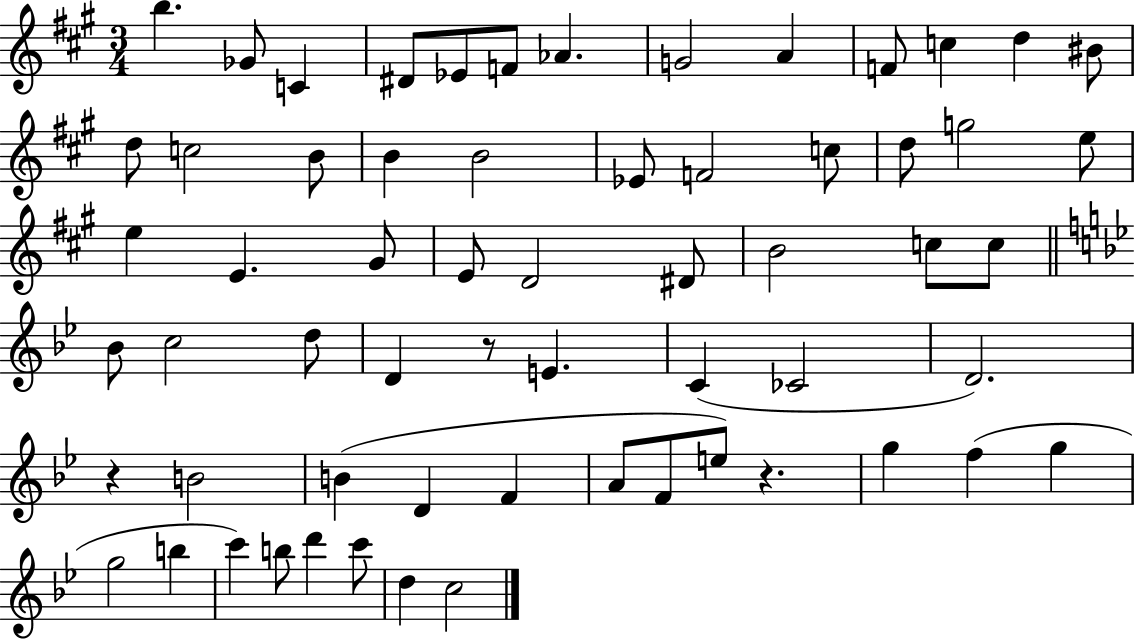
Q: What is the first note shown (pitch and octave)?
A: B5